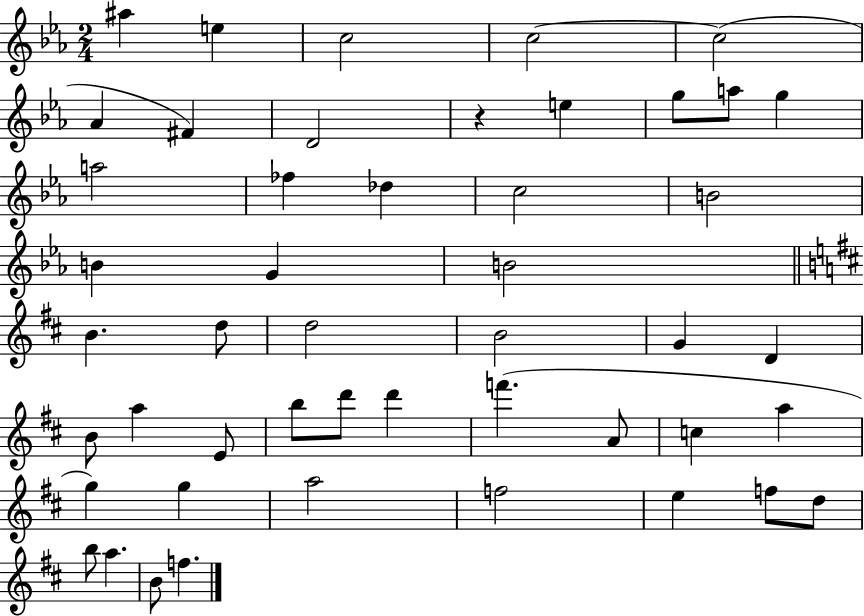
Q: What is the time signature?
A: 2/4